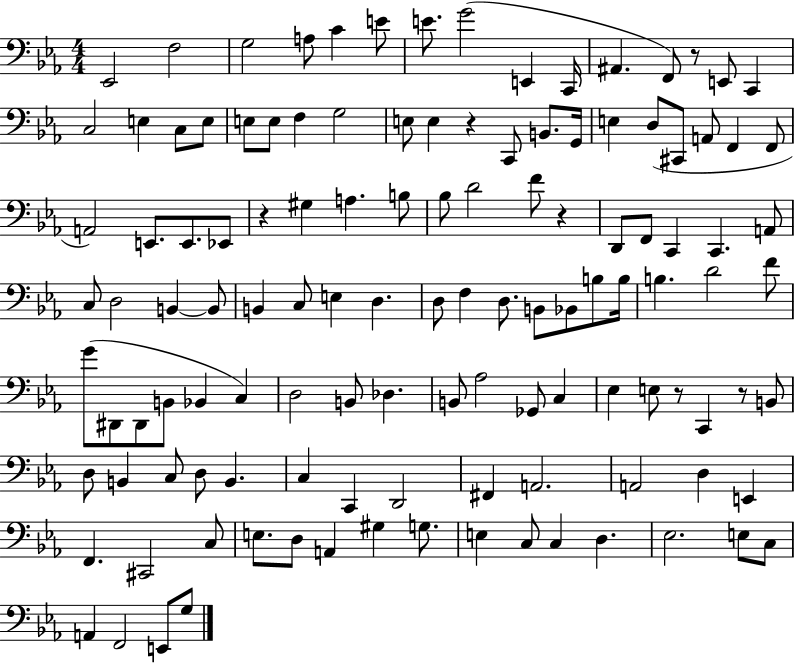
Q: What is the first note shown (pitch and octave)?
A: Eb2